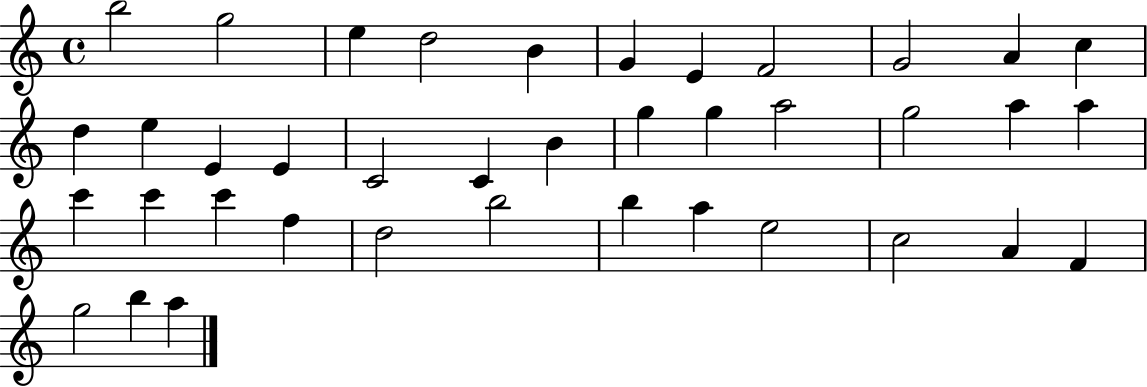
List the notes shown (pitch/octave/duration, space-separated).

B5/h G5/h E5/q D5/h B4/q G4/q E4/q F4/h G4/h A4/q C5/q D5/q E5/q E4/q E4/q C4/h C4/q B4/q G5/q G5/q A5/h G5/h A5/q A5/q C6/q C6/q C6/q F5/q D5/h B5/h B5/q A5/q E5/h C5/h A4/q F4/q G5/h B5/q A5/q